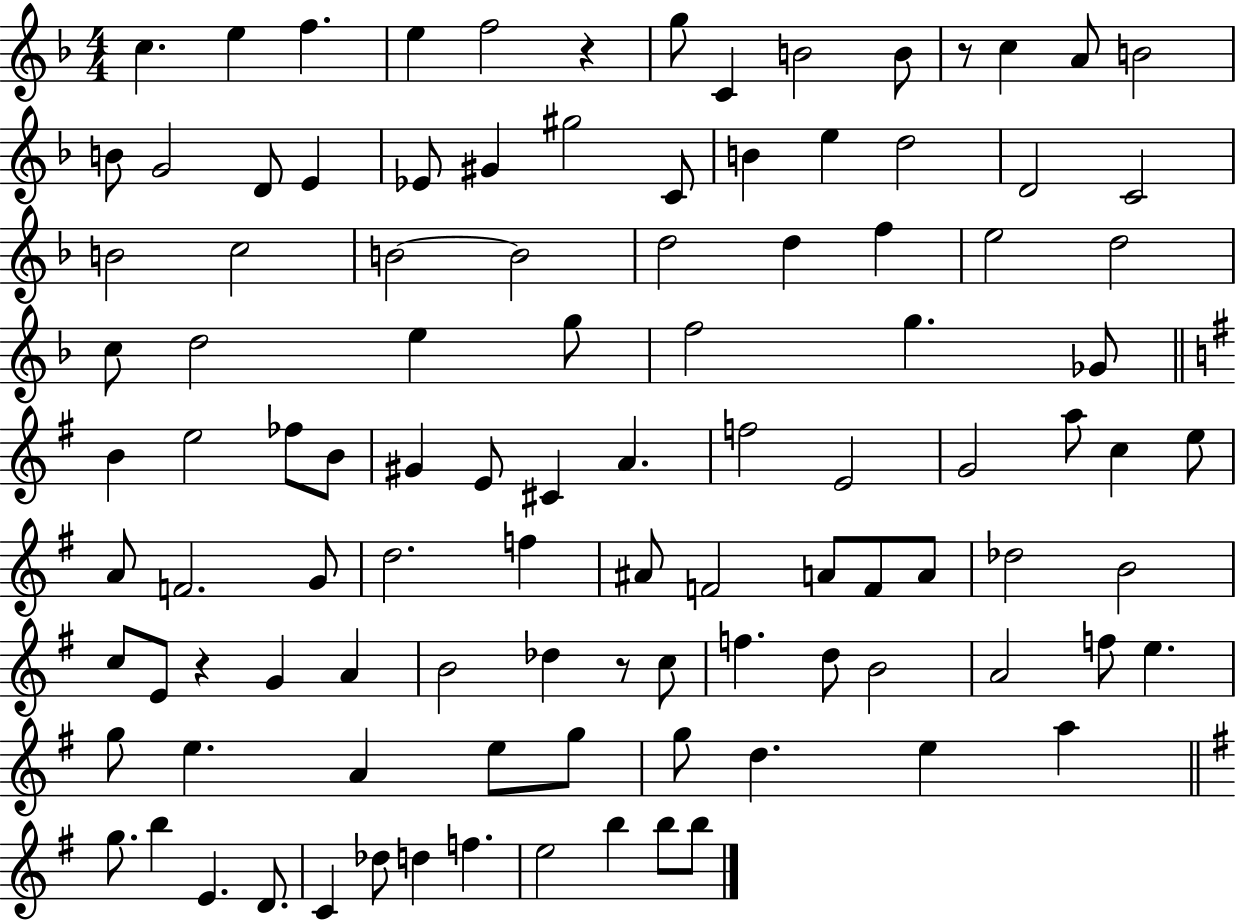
{
  \clef treble
  \numericTimeSignature
  \time 4/4
  \key f \major
  c''4. e''4 f''4. | e''4 f''2 r4 | g''8 c'4 b'2 b'8 | r8 c''4 a'8 b'2 | \break b'8 g'2 d'8 e'4 | ees'8 gis'4 gis''2 c'8 | b'4 e''4 d''2 | d'2 c'2 | \break b'2 c''2 | b'2~ b'2 | d''2 d''4 f''4 | e''2 d''2 | \break c''8 d''2 e''4 g''8 | f''2 g''4. ges'8 | \bar "||" \break \key g \major b'4 e''2 fes''8 b'8 | gis'4 e'8 cis'4 a'4. | f''2 e'2 | g'2 a''8 c''4 e''8 | \break a'8 f'2. g'8 | d''2. f''4 | ais'8 f'2 a'8 f'8 a'8 | des''2 b'2 | \break c''8 e'8 r4 g'4 a'4 | b'2 des''4 r8 c''8 | f''4. d''8 b'2 | a'2 f''8 e''4. | \break g''8 e''4. a'4 e''8 g''8 | g''8 d''4. e''4 a''4 | \bar "||" \break \key g \major g''8. b''4 e'4. d'8. | c'4 des''8 d''4 f''4. | e''2 b''4 b''8 b''8 | \bar "|."
}